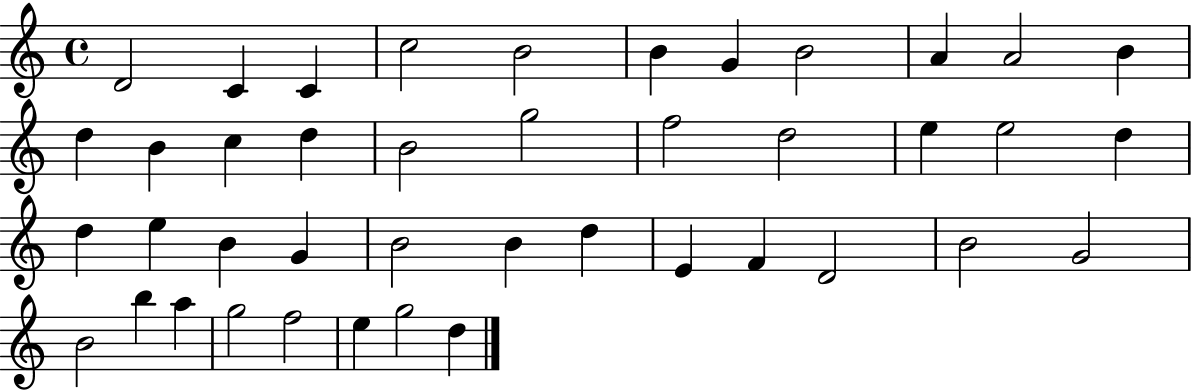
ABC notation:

X:1
T:
M:C
L:1/8
K:C
D4 C2 C2 | c4 B4 | B2 G2 B4 | A2 A4 B2 |
d2 B2 c2 d2 | B4 g4 | f4 d4 | e2 e4 d2 |
d2 e2 B2 G2 | B4 B2 d2 | E2 F2 D4 | B4 G4 |
B4 b2 a2 | g4 f4 | e2 g4 d2 |]